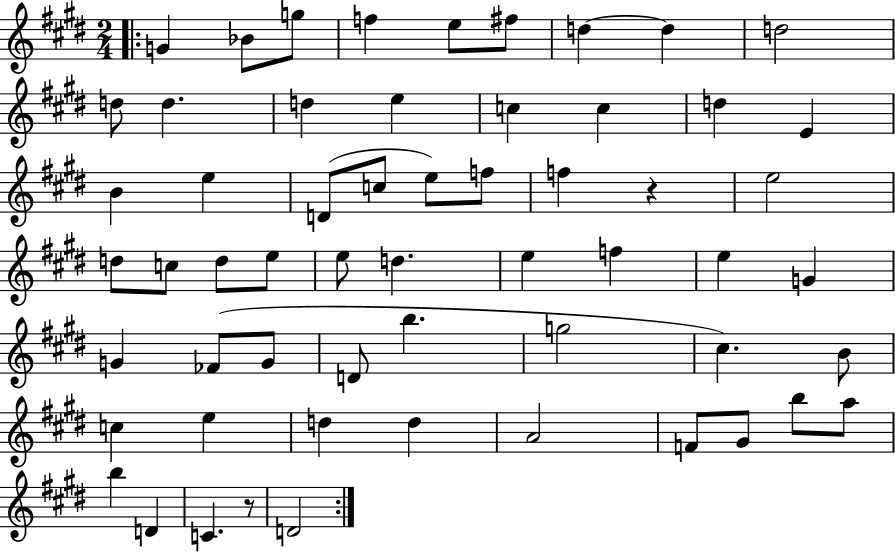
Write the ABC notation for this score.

X:1
T:
M:2/4
L:1/8
K:E
|: =G2 _B =g | =f2 e ^f | =d2- =d2 | =d4 |
=d =d3 | =d2 e2 | =c2 =c2 | =d2 E2 |
B2 e2 | (=D =c e) =f | =f2 z2 | e4 |
=d =c =d e | e =d3 | e2 =f2 | e2 =G2 |
=G2 (_F =G | =D b3 | =g4 | c3) B |
=c2 e2 | =d2 =d2 | A4 | =F G b a |
b2 =D2 | =C3 z | =D4 :|